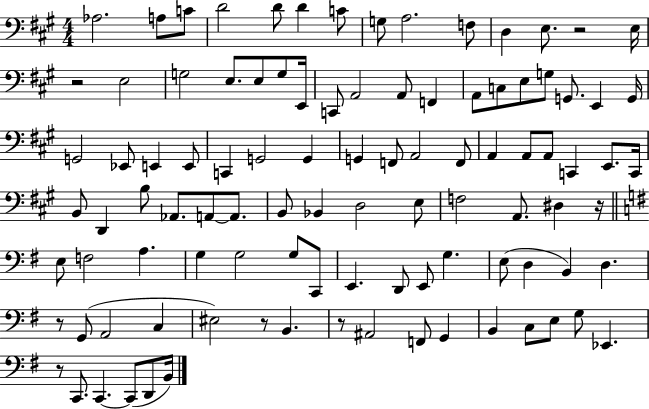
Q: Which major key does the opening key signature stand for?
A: A major